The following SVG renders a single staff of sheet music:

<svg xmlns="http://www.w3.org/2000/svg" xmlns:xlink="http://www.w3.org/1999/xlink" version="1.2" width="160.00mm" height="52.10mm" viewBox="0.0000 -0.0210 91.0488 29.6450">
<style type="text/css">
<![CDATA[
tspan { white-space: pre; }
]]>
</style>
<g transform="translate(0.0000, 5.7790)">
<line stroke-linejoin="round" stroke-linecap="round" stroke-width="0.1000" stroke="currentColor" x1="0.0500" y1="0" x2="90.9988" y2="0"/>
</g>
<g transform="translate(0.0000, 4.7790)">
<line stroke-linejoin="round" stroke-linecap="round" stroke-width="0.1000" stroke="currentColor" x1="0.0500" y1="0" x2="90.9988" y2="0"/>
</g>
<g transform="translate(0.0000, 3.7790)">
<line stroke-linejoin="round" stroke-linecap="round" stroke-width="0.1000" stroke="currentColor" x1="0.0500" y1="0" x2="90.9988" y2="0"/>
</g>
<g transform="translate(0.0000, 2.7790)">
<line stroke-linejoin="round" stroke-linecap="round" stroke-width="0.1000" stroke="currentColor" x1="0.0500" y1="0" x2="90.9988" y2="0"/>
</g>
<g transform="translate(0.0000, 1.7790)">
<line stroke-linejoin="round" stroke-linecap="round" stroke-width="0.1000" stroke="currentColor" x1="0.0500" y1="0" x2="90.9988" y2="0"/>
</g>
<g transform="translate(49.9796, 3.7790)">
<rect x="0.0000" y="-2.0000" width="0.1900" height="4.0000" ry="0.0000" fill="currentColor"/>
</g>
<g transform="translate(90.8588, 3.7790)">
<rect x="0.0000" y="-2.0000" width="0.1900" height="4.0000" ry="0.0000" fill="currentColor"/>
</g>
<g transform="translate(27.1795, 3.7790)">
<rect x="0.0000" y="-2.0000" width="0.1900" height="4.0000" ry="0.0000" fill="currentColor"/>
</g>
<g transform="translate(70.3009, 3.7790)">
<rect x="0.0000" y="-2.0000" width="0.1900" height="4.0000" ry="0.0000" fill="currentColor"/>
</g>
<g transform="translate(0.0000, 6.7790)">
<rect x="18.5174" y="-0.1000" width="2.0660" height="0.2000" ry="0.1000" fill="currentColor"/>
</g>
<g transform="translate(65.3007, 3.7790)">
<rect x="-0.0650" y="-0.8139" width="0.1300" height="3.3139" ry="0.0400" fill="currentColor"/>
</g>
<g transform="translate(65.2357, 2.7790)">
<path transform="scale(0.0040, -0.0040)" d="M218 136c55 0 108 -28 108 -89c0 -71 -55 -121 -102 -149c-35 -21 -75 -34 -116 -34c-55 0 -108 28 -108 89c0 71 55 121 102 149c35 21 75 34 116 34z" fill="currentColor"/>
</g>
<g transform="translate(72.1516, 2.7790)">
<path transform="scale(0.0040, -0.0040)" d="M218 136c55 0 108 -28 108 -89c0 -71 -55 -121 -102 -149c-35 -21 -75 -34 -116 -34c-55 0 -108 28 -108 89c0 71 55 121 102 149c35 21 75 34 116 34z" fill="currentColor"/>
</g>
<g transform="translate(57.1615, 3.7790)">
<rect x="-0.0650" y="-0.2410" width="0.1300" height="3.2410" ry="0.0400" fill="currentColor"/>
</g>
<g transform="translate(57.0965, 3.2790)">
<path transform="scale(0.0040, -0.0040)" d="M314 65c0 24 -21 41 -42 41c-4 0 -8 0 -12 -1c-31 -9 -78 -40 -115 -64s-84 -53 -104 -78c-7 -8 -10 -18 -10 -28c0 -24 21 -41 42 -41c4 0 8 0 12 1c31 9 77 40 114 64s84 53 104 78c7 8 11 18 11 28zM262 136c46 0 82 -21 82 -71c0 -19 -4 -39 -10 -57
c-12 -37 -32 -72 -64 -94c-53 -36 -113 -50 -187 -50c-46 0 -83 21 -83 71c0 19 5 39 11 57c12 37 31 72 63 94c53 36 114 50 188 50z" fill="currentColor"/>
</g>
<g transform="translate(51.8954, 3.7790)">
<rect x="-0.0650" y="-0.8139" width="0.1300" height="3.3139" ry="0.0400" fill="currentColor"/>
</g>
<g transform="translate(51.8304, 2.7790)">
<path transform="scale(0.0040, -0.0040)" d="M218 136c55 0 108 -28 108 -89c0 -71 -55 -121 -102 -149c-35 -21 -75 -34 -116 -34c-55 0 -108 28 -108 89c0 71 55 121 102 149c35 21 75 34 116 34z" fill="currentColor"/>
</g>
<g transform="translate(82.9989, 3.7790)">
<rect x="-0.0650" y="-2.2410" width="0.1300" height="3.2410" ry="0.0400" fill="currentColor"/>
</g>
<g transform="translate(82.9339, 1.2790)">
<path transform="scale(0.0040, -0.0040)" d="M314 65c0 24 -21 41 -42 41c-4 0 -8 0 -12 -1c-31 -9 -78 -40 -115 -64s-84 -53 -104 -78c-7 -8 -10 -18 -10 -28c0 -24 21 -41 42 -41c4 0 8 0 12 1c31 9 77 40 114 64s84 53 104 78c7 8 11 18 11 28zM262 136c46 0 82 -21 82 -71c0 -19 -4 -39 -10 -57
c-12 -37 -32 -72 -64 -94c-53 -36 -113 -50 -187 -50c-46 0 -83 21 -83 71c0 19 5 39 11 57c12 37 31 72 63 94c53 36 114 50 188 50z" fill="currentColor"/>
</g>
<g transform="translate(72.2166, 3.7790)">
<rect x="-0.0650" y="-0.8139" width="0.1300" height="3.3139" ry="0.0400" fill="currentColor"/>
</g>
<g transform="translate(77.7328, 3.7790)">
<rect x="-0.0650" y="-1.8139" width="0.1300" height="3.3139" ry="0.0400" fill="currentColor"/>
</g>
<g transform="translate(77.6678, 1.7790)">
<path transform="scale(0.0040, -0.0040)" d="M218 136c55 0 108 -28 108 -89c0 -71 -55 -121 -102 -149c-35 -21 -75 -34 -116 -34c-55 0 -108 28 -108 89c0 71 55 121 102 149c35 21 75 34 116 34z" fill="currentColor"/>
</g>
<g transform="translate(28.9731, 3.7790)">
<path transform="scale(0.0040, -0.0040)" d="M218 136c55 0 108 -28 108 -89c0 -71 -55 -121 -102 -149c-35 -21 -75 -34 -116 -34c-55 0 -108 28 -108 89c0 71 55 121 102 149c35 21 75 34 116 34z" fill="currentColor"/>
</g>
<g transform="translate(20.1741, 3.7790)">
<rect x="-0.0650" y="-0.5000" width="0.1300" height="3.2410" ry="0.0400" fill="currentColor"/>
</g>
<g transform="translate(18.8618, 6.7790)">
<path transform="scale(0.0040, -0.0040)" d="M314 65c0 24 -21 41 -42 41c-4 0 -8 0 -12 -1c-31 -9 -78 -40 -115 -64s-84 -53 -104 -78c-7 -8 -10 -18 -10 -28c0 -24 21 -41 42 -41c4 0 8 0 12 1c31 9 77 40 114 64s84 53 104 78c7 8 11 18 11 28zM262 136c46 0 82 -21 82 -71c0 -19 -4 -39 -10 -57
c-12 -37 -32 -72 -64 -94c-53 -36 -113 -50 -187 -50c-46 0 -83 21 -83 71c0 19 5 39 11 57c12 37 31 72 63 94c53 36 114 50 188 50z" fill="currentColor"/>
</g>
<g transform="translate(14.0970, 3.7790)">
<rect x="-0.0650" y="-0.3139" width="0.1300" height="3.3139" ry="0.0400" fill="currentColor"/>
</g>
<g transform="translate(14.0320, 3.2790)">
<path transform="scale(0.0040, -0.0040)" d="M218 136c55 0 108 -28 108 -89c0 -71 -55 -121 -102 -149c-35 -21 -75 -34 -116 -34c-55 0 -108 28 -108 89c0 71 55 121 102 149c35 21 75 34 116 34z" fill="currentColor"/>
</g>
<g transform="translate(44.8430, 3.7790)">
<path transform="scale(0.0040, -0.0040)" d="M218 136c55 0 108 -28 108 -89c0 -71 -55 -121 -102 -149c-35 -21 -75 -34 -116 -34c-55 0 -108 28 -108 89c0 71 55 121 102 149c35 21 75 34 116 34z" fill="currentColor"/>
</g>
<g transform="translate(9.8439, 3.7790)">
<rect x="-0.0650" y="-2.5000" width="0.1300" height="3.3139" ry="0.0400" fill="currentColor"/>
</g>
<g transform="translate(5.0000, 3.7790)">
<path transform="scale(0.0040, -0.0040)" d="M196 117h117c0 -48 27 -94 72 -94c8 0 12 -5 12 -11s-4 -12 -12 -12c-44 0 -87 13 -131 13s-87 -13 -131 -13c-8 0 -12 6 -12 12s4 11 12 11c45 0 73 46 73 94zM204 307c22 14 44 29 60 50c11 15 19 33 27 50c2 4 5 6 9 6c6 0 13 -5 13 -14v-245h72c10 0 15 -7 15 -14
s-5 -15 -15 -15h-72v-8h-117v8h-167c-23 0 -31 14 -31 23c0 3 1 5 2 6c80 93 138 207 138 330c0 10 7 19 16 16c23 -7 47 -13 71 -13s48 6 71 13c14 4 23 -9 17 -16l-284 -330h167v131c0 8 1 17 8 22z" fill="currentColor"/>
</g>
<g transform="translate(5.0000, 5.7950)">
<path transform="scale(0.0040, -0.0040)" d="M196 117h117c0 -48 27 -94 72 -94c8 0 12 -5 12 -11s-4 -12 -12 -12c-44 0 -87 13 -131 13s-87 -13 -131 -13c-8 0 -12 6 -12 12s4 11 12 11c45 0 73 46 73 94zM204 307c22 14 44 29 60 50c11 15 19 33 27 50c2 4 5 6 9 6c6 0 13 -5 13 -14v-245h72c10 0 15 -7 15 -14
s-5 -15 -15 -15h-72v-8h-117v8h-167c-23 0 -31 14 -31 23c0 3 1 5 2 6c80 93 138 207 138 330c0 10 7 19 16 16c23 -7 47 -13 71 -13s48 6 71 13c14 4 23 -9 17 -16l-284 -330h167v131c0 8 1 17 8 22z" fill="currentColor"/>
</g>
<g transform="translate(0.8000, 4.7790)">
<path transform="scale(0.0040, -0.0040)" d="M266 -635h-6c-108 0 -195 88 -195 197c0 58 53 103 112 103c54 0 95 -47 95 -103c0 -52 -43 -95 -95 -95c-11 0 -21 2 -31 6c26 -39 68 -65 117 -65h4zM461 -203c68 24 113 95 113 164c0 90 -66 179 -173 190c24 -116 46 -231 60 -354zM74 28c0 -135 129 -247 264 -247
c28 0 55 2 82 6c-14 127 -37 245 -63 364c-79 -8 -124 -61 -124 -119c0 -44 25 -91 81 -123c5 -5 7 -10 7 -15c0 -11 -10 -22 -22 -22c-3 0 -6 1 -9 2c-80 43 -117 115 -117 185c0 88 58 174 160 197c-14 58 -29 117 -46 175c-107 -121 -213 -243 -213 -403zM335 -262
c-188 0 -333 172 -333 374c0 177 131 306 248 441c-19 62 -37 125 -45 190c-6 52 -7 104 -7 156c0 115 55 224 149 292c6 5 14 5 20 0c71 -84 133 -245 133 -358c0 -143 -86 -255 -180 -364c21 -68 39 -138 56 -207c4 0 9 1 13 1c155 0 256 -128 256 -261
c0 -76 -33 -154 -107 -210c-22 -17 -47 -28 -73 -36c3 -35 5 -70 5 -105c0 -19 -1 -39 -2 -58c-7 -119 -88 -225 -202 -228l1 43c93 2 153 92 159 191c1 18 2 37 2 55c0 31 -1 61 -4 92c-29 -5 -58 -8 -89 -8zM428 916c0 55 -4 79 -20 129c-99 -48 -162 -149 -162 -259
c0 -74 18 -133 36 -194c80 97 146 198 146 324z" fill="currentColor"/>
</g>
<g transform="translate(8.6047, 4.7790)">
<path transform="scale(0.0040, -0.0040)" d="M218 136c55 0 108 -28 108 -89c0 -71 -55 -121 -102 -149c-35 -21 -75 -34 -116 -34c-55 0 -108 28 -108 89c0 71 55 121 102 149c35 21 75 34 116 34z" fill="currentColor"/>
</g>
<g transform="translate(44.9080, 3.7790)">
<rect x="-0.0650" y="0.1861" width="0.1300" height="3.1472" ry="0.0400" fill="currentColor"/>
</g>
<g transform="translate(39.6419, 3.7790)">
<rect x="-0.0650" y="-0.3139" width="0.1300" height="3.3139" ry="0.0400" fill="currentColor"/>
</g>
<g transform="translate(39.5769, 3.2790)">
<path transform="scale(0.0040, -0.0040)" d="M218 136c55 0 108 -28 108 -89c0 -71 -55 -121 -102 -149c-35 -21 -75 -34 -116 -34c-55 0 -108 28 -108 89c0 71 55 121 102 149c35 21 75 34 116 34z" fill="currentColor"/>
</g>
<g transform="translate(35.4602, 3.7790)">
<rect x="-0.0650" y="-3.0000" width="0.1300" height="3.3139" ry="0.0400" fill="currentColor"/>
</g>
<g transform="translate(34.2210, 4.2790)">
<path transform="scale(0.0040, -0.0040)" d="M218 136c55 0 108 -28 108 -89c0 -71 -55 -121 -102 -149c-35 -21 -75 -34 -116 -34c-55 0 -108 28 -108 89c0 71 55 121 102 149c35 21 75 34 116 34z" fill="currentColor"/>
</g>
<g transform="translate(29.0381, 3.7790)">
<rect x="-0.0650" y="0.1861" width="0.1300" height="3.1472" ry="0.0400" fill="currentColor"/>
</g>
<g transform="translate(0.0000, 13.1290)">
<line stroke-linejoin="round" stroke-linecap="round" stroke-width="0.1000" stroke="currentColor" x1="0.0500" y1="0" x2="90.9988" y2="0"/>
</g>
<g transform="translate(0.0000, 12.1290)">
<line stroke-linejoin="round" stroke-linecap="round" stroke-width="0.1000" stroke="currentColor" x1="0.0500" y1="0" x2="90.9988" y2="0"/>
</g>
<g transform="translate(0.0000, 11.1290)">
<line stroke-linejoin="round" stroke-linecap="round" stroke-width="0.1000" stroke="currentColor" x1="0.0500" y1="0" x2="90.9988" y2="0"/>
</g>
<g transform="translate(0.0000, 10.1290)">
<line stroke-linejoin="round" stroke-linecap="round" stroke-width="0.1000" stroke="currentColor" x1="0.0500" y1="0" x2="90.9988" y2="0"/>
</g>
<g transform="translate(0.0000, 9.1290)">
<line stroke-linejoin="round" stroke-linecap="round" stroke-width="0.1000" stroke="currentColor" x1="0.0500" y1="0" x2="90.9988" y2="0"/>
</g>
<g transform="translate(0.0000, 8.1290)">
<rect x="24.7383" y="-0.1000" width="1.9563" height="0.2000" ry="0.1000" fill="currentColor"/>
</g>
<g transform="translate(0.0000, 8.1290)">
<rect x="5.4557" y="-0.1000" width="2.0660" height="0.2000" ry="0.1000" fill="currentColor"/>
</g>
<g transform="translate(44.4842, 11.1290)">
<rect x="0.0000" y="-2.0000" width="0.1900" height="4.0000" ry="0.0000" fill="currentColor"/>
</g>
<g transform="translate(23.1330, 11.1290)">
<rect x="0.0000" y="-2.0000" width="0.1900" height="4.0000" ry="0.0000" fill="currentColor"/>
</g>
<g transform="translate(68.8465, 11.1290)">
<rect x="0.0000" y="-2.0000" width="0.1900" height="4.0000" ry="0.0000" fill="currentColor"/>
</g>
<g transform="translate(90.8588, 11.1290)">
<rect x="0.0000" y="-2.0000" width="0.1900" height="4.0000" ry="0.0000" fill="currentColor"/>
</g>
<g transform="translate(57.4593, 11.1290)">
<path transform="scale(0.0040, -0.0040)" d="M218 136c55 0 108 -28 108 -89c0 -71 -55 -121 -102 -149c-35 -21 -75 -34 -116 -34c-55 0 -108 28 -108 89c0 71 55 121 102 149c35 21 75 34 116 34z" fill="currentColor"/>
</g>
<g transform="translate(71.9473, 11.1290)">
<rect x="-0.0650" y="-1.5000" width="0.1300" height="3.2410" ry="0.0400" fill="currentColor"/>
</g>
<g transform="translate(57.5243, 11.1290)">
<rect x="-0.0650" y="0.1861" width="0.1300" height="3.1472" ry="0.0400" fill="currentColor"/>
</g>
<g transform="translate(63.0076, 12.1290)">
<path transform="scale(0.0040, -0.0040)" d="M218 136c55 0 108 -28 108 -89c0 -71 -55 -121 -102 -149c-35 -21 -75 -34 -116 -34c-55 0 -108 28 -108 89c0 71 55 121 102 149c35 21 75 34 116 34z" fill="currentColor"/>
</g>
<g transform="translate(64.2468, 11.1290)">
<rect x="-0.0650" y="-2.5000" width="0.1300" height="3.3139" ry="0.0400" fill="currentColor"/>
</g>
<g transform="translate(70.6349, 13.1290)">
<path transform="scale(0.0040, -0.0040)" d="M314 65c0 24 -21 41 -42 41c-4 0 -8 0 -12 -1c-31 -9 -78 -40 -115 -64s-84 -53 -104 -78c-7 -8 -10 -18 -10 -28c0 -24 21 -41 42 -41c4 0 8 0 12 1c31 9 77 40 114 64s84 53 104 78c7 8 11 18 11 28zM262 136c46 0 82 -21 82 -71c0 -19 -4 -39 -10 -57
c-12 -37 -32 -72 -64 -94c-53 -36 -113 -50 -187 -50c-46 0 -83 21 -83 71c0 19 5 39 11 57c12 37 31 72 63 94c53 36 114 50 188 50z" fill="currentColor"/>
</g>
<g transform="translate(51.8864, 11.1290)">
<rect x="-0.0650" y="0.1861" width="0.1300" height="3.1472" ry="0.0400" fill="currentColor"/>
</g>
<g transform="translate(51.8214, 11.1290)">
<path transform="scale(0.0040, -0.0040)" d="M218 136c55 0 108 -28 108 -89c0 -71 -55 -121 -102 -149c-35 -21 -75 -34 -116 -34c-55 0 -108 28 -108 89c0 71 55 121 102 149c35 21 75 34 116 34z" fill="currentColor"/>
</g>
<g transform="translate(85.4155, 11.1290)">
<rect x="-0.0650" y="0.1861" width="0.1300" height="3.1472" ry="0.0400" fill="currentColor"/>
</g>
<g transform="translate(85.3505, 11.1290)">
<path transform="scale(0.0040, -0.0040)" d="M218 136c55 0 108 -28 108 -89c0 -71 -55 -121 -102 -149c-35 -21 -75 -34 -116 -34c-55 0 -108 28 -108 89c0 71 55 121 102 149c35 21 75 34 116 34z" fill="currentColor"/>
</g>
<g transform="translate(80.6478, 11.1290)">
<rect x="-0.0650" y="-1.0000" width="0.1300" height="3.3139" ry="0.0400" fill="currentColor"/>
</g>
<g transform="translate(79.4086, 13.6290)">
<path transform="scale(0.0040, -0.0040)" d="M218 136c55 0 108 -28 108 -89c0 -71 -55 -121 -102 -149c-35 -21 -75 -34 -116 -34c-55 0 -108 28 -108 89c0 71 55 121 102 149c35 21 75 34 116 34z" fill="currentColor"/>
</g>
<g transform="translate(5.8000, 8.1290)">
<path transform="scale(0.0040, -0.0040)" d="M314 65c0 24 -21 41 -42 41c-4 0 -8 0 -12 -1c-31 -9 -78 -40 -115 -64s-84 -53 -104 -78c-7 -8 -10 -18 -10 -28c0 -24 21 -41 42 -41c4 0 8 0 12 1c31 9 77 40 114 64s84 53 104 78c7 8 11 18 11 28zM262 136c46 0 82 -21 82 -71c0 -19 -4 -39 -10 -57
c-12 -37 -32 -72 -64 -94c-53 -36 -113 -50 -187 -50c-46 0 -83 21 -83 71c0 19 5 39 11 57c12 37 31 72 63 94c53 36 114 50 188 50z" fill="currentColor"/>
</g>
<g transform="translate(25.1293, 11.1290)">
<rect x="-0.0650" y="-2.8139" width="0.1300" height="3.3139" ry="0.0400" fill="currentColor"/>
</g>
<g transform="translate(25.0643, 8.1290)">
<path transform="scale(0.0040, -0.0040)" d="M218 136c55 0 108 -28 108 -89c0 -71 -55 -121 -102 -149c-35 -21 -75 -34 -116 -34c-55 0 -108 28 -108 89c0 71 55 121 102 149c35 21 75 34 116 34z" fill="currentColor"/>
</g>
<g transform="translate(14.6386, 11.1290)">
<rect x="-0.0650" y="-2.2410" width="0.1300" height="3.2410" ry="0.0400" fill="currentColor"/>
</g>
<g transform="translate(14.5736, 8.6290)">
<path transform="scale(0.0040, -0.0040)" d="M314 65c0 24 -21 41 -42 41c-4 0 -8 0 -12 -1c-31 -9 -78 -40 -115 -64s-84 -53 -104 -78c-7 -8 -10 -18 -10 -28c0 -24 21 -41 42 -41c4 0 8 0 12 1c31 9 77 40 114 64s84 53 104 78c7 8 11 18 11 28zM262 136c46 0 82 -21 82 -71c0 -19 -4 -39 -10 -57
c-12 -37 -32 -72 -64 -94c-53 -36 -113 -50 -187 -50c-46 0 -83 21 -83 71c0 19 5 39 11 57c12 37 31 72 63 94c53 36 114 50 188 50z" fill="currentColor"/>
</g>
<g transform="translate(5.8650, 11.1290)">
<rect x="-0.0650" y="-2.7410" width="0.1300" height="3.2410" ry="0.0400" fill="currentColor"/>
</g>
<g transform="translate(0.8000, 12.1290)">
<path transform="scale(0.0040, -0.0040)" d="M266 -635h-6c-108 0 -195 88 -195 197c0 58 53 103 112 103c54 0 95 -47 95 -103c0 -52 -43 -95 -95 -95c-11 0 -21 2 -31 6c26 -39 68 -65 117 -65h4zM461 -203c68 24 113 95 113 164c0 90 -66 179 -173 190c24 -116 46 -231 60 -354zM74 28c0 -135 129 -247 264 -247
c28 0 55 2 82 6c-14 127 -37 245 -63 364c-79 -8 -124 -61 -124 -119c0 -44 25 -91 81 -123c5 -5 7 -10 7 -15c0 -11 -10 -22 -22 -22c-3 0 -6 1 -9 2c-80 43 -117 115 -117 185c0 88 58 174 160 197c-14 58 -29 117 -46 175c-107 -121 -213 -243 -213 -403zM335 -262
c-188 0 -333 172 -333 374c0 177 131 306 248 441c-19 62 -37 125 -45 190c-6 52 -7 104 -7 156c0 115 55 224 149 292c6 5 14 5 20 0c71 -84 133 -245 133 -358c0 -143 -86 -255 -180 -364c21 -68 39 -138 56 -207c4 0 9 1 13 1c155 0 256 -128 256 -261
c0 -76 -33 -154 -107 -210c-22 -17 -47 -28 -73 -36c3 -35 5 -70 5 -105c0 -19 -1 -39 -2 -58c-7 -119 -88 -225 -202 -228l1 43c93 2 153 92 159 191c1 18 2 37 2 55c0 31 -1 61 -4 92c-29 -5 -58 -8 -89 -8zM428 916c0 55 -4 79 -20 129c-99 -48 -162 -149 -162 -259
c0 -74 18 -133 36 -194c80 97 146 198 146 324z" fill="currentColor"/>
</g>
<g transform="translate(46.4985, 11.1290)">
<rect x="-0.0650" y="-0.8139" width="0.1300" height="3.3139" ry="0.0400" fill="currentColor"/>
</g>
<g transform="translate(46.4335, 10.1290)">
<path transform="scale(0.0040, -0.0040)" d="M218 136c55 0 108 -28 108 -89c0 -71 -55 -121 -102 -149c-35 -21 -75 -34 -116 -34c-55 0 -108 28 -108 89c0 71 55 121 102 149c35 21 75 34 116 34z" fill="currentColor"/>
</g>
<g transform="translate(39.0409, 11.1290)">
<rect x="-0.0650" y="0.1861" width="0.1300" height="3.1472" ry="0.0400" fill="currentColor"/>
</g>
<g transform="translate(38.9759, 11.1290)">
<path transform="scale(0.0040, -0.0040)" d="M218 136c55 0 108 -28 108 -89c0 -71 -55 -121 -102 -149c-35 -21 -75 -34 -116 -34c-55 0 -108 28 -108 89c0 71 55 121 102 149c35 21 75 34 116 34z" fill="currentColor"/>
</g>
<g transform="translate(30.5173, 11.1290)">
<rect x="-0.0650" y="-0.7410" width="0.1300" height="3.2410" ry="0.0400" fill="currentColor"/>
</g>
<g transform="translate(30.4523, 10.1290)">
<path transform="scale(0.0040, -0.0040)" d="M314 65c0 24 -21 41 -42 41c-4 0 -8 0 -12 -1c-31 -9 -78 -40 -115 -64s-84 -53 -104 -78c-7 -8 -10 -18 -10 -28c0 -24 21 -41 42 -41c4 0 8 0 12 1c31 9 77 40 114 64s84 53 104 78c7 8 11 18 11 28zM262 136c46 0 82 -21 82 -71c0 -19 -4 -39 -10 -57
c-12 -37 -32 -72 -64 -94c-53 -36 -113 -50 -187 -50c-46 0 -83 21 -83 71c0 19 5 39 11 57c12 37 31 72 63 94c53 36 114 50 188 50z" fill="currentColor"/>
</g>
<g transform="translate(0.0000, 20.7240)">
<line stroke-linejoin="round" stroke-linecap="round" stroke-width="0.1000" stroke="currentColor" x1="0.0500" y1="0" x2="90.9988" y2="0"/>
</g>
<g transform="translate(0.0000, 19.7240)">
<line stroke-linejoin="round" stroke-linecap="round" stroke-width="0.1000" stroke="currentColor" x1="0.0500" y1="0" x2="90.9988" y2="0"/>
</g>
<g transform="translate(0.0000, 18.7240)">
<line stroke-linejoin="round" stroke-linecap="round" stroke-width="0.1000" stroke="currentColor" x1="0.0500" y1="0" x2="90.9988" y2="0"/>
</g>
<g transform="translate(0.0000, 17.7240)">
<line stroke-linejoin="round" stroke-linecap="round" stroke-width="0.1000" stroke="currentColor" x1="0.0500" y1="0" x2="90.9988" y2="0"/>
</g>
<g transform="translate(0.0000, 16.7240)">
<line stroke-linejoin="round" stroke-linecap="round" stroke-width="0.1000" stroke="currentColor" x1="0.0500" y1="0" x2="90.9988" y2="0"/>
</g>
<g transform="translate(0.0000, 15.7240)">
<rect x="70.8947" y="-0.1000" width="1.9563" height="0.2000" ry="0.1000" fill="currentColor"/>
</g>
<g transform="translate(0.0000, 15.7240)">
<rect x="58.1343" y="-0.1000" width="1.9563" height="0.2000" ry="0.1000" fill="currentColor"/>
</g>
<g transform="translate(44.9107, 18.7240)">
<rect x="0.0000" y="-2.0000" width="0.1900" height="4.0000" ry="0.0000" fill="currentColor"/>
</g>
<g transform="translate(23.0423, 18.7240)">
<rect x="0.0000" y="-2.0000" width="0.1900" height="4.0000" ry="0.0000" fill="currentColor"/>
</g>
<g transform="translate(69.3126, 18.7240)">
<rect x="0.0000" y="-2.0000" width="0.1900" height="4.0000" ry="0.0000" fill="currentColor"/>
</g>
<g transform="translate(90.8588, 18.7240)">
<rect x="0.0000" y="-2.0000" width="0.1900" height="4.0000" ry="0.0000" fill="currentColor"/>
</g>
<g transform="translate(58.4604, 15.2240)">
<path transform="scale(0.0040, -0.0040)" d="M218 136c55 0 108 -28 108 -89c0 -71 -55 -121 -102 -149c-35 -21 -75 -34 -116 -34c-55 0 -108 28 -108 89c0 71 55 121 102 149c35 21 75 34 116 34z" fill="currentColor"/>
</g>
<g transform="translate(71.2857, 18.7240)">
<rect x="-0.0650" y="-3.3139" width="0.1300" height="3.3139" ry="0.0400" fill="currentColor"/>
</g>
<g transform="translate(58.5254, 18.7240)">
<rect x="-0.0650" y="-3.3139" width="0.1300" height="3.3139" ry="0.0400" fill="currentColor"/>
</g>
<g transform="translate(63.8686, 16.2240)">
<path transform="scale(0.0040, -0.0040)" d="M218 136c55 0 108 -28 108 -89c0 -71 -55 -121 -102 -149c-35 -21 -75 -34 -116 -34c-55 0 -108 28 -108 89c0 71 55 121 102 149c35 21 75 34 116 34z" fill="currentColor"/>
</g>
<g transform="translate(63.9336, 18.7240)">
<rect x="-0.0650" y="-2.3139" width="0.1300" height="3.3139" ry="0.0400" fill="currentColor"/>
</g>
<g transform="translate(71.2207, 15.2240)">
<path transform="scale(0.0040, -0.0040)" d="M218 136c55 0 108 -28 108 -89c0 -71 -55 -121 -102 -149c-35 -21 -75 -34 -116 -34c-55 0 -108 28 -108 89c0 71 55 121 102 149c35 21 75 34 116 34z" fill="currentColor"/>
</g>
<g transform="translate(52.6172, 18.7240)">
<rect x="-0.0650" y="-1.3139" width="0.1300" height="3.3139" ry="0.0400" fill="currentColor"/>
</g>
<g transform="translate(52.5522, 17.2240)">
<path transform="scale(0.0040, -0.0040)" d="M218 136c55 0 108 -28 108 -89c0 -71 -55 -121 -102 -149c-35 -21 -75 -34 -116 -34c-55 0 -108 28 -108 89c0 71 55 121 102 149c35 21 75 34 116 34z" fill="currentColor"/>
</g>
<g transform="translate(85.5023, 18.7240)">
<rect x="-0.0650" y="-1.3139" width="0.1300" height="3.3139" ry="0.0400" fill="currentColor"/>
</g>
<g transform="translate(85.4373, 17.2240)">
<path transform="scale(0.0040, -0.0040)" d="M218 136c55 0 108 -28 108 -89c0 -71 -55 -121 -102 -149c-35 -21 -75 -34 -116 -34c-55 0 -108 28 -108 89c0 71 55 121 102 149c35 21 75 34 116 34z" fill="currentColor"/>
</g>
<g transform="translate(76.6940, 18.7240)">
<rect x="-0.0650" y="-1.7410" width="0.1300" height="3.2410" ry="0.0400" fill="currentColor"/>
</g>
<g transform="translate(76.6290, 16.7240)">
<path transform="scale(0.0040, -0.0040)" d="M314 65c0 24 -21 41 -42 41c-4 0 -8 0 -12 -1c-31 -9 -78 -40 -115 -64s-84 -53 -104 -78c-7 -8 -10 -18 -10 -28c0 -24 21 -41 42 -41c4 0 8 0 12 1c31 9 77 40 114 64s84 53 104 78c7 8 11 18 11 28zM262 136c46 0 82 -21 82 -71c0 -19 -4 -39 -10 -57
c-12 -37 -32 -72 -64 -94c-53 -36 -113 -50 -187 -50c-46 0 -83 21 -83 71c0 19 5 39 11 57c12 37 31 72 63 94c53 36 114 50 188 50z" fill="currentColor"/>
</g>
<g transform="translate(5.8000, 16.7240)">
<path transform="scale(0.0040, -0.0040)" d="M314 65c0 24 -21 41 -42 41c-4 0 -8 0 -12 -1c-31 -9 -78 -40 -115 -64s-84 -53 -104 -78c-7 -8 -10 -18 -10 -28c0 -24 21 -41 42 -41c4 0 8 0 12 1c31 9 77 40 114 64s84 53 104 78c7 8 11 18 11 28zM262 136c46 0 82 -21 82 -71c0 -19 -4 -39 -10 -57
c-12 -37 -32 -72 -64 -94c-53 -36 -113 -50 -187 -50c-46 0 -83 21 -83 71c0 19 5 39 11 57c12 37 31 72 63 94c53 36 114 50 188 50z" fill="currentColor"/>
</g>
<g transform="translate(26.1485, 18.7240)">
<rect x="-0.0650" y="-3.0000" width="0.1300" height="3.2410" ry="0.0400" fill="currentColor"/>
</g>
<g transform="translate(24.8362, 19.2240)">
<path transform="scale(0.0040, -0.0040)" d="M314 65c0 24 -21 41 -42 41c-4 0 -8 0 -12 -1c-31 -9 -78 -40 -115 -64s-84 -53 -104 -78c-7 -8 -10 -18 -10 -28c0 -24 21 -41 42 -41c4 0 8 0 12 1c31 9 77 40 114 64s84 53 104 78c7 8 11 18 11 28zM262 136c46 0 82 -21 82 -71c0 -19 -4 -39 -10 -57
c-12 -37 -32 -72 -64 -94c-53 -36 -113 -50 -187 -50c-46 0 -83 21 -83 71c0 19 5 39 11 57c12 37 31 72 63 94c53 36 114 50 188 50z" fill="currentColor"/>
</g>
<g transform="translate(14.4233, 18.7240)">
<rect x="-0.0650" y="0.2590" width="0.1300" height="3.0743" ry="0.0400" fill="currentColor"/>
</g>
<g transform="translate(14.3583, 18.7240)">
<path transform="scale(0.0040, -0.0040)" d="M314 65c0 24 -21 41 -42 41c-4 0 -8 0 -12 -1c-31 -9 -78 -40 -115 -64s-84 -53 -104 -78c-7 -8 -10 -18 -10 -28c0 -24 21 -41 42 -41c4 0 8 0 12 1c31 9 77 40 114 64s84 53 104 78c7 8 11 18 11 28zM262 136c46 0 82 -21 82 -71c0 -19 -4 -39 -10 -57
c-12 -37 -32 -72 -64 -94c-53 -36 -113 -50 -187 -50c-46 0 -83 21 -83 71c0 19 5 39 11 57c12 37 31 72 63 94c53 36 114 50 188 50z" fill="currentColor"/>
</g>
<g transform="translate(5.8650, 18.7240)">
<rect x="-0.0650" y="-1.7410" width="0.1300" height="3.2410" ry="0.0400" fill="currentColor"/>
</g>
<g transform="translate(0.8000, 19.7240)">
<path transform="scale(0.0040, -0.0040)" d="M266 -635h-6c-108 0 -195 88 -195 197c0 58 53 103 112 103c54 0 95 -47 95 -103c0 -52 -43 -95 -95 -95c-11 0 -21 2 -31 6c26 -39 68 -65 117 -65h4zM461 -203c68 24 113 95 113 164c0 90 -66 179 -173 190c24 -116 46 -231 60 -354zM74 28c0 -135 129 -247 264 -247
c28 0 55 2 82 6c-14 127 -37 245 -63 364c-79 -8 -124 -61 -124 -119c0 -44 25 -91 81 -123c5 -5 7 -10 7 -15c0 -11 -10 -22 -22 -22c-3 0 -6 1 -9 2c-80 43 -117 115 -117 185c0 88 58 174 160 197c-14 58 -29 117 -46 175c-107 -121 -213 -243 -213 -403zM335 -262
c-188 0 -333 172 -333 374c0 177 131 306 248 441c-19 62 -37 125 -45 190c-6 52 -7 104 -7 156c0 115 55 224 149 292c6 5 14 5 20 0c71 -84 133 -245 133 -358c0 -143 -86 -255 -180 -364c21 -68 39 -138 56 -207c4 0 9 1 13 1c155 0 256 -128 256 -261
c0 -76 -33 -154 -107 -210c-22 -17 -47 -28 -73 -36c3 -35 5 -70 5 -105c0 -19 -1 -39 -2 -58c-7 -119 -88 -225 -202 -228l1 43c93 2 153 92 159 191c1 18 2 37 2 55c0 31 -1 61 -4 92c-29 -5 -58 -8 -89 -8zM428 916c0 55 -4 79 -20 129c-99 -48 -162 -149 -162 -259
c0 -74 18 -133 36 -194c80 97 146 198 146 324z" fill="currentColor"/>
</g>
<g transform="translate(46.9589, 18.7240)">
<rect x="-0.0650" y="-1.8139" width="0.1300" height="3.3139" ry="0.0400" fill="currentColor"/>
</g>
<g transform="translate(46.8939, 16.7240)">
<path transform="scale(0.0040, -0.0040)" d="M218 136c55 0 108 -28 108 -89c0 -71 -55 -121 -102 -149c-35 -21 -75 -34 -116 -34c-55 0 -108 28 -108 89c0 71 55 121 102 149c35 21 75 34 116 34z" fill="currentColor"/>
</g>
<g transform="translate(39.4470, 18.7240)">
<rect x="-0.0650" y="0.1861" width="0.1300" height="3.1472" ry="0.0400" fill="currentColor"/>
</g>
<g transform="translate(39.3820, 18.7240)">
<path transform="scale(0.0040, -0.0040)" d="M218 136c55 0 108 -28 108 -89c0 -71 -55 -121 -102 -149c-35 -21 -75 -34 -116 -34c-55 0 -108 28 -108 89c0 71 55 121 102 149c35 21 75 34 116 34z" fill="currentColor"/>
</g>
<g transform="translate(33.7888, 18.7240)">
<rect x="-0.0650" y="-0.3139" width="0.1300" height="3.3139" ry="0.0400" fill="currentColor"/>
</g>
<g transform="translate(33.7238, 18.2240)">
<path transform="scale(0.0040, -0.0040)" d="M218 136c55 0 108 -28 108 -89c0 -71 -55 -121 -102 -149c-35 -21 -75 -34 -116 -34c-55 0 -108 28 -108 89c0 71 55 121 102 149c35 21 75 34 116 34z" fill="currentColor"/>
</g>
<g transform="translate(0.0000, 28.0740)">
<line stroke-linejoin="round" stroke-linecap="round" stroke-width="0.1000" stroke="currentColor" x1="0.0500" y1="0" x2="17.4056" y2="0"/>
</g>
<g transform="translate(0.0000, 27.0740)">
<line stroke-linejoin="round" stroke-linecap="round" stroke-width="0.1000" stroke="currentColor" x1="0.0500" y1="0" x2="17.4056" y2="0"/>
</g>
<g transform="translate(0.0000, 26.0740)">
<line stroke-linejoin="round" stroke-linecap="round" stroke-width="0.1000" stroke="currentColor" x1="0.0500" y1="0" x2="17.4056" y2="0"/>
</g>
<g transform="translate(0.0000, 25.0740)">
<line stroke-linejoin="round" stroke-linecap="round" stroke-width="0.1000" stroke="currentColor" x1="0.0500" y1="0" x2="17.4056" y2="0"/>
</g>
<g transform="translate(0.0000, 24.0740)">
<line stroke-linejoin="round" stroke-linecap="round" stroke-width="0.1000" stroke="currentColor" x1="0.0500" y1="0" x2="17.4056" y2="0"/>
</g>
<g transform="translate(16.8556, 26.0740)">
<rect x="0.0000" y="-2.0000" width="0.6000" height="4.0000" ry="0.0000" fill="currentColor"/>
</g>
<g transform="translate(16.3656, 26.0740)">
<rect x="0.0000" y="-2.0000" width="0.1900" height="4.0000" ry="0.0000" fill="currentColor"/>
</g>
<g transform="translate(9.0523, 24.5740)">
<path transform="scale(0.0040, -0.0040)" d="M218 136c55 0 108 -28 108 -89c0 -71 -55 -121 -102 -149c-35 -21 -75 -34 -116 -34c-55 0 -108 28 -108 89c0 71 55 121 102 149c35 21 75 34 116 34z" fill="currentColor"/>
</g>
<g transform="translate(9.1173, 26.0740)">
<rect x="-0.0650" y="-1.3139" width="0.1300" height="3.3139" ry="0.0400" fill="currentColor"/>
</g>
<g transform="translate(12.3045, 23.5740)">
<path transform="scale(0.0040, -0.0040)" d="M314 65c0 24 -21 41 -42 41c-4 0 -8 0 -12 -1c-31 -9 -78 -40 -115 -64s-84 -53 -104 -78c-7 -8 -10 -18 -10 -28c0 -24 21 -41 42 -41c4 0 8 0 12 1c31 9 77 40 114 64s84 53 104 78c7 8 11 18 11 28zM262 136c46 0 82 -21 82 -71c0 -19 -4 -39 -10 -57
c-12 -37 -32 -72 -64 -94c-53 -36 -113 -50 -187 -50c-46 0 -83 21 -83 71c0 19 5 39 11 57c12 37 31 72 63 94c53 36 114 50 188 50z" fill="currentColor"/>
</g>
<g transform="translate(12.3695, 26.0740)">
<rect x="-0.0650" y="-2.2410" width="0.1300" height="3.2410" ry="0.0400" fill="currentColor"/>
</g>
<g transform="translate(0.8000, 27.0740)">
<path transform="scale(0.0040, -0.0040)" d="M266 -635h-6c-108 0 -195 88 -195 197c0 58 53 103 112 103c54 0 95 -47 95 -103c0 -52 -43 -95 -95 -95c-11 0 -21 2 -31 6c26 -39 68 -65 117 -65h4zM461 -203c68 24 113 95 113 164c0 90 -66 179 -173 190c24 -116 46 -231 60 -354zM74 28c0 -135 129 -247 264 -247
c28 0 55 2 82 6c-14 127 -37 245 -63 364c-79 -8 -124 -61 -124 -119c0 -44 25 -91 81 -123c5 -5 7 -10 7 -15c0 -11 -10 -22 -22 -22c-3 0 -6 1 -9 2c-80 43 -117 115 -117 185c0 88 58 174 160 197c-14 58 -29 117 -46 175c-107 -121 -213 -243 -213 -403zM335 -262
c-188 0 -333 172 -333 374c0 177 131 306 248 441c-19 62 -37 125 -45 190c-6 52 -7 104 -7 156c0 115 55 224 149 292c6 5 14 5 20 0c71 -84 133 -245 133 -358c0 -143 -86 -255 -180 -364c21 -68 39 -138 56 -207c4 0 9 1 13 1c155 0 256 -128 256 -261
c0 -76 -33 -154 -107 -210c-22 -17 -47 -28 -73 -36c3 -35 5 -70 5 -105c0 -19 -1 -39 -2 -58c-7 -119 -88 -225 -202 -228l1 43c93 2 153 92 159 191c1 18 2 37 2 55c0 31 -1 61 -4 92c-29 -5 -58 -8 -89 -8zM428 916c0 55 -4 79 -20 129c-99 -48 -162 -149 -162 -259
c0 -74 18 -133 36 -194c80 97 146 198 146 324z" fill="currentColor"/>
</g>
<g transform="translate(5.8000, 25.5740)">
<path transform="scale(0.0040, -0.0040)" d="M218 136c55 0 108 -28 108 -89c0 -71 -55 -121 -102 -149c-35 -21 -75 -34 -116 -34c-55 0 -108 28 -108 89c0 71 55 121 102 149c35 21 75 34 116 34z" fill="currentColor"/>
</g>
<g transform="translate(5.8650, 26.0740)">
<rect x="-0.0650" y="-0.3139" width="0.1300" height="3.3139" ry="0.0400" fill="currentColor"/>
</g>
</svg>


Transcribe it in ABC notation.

X:1
T:
M:4/4
L:1/8
K:C
G2 c2 C4 | B2 A2 c2 B2 | d2 c4 d2 | d2 f2 g4 |
a4 g4 | a2 d4 B2 | d2 B2 B2 G2 | E4 D2 B2 |
f4 B4 | A4 c2 B2 | f2 e2 b2 g2 | b2 f4 e2 |
c2 e2 g4 |]